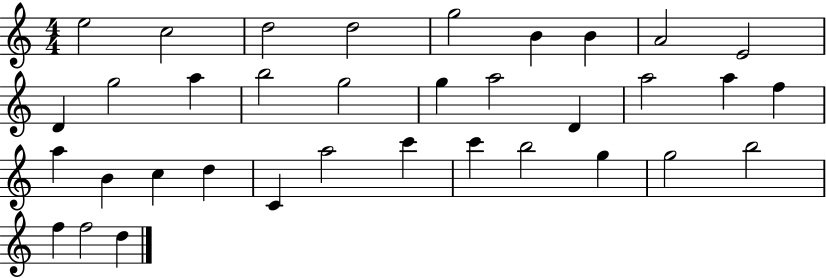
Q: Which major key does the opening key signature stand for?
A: C major